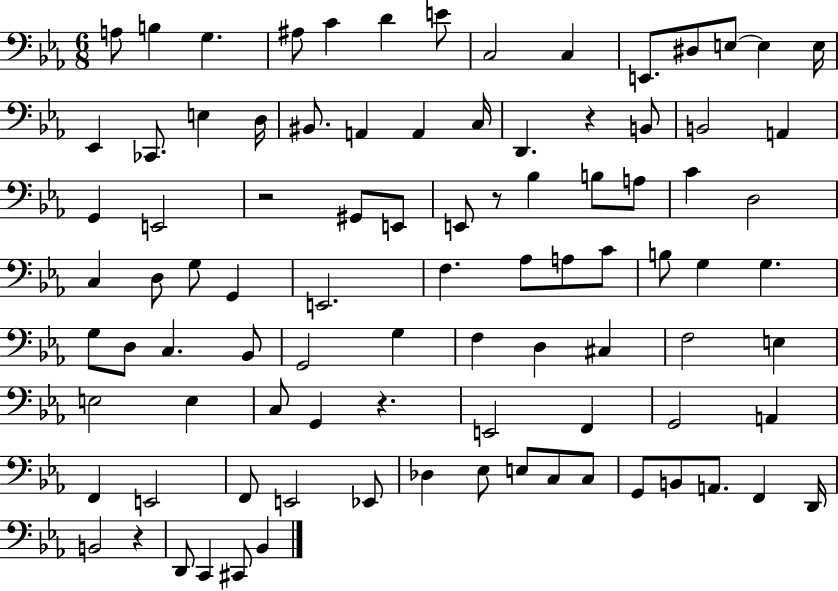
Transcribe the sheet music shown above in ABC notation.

X:1
T:
M:6/8
L:1/8
K:Eb clef=bass
=A, =B,2 G,3 | ^A, C2 D2 =E | C,4 C,2 | =E,,3/2 ^D, =E,- =E,2 =E,/2 |
E,,2 _C,,3/2 =E,2 D,/2 | ^B,,3/2 =A,,2 =A,,2 C,/2 | D,,3 z2 =B,, | =B,,4 =A,,2 |
G,,2 =E,,4 | z4 ^G,, =E,, | =E,, z B,2 =B, =A, | C2 D,4 |
C,2 D, G, G,,2 | =E,,6 | F,3 A, =A, C | =B, G,2 G,3 |
G, D, C,3 B,, | G,,4 G,2 | F,2 D,2 ^C,2 | F,4 =E,2 |
=E,4 =E,2 | C, G,,2 z3 | =E,,4 F,,2 | G,,4 =A,,2 |
F,,2 =E,,4 | F,, =E,,4 _E,, | _D,2 E, =E, C, C, | G,, =B,, =A,,3/2 F,,2 D,,/2 |
=B,,4 z2 | D,, C,,2 ^C,, B,,2 |]